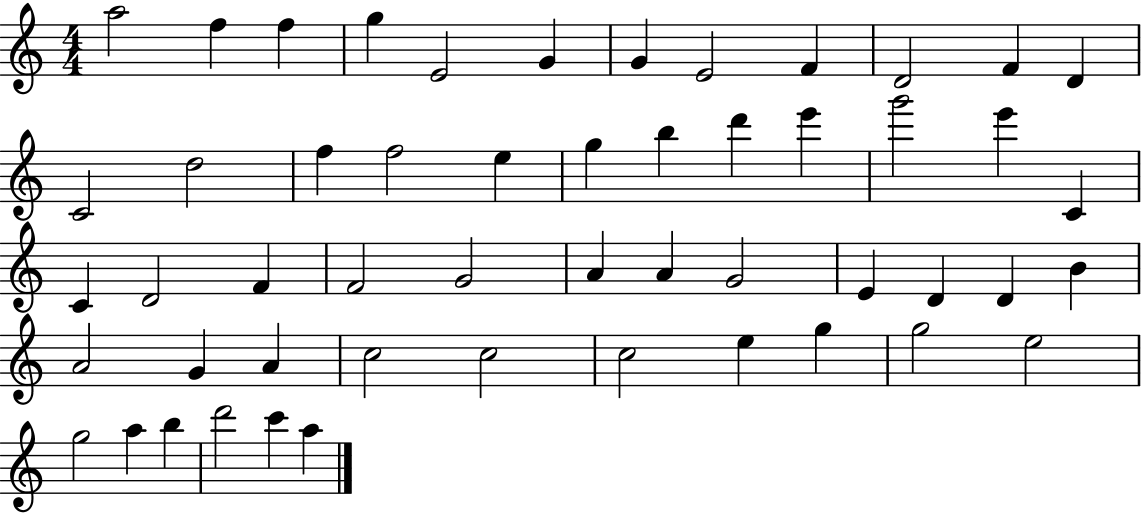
A5/h F5/q F5/q G5/q E4/h G4/q G4/q E4/h F4/q D4/h F4/q D4/q C4/h D5/h F5/q F5/h E5/q G5/q B5/q D6/q E6/q G6/h E6/q C4/q C4/q D4/h F4/q F4/h G4/h A4/q A4/q G4/h E4/q D4/q D4/q B4/q A4/h G4/q A4/q C5/h C5/h C5/h E5/q G5/q G5/h E5/h G5/h A5/q B5/q D6/h C6/q A5/q